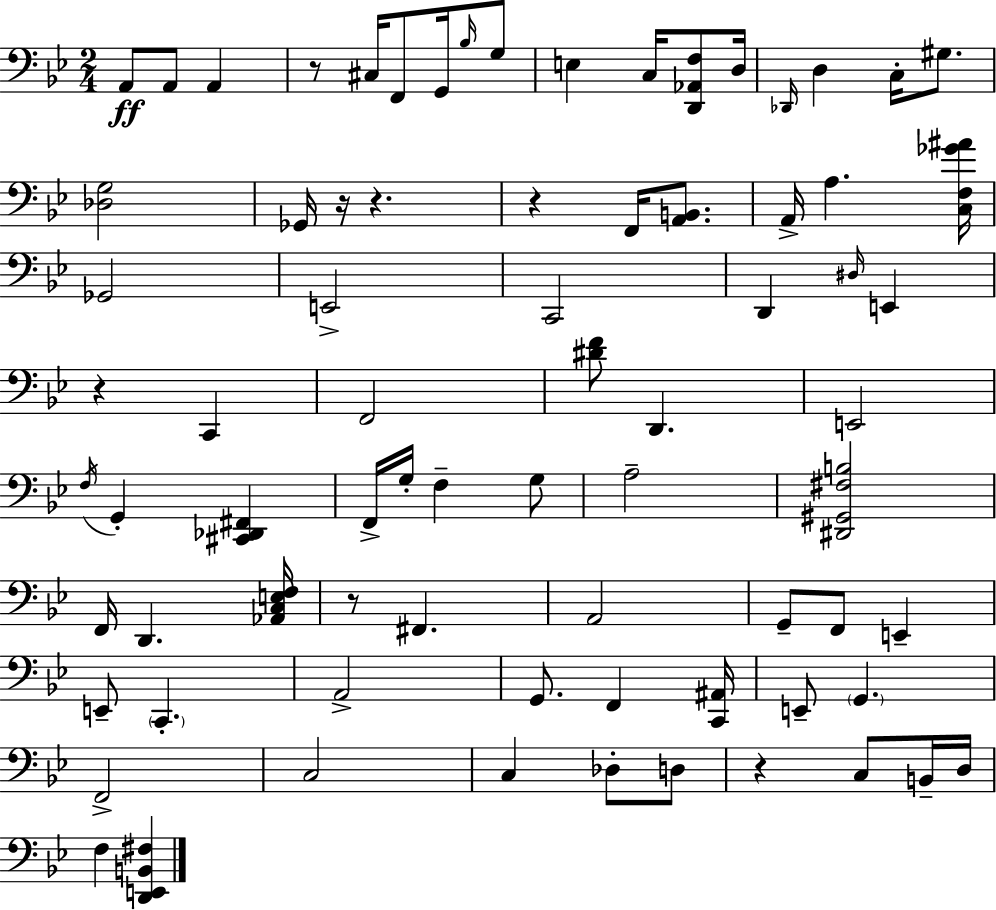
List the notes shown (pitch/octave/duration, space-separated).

A2/e A2/e A2/q R/e C#3/s F2/e G2/s {Bb3/s} G3/e E3/q C3/s [D2,Ab2,F3]/e D3/s {Db2/s} D3/q C3/s G#3/e. [Db3,G3]/h Gb2/s R/s R/q. R/q F2/s [A2,B2]/e. A2/s A3/q. [C3,F3,Gb4,A#4]/s Gb2/h E2/h C2/h D2/q {D#3/s} E2/q R/q C2/q F2/h [D#4,F4]/e D2/q. E2/h {F3/s} G2/q [C#2,Db2,F#2]/q F2/s G3/s F3/q G3/e A3/h [D#2,G#2,F#3,B3]/h F2/s D2/q. [Ab2,C3,E3,F3]/s R/e F#2/q. A2/h G2/e F2/e E2/q E2/e C2/q. A2/h G2/e. F2/q [C2,A#2]/s E2/e G2/q. F2/h C3/h C3/q Db3/e D3/e R/q C3/e B2/s D3/s F3/q [D2,E2,B2,F#3]/q